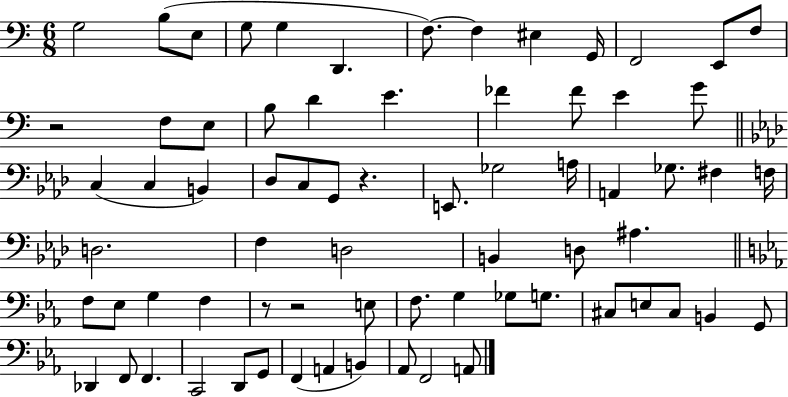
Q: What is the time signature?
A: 6/8